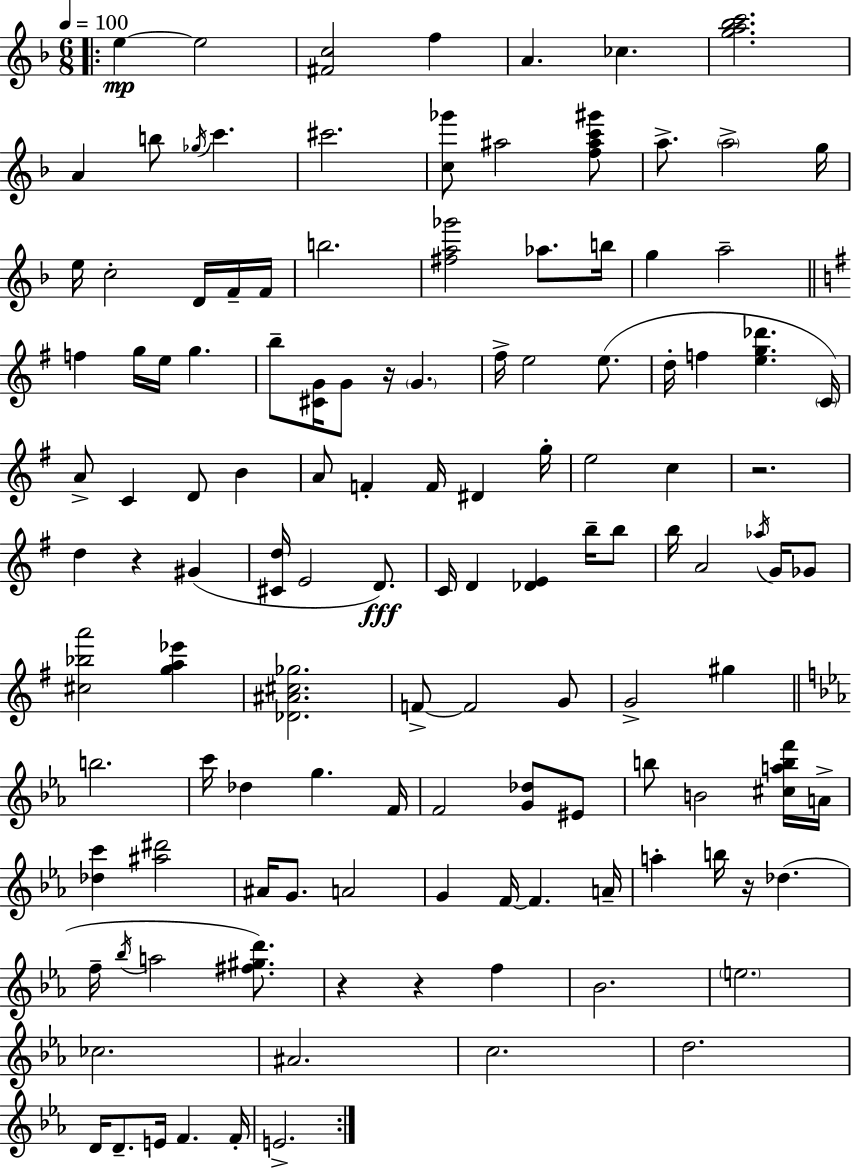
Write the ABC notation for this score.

X:1
T:
M:6/8
L:1/8
Q:1/4=100
K:F
|: !mp!e2- e4 | [^Fc]4 =f2 | A3 _c3 | [gabc']6 |
A2 =b {/_g/2} c'3 | ^c'6 | [c_g'] ^a4 [f^ac'^g'] | !accent!a3/2 !accent!a4 g/2 |
e/2 .c4 D/2 !tenuto!F/2 F/2 | =b6 | [^fa_g']4 _a3/2 =b/2 | g2 !tenuto!a4 ||
K:G
=f2 g/2 e/2 g3 | !tenuto!b [^CG]/2 G z/2 G3 | !accent!f/2 e4 (e3/2 | .d/2 =f2 [eg_d']3 C/2) |
!accent!A C2 D B2 | A .=F2 =F/2 ^D2 .g/2 | e4 c2 | z6 |
d2 z2 (^G2 | [^Cd]/2 E4 !fff!D3/2) | C/2 D2 [_DE]2 !tenuto!b/2 b | b/2 A4 {/_a/2} G/2 _G |
[^c_ba']4 [ga_e']2 | [_D^A^c_g]6 | !accent!=F- =F4 G | !accent!G4 ^g2 ||
K:Cm
=b6 | c'/2 _d2 g3 F/2 | F4 [G_d] ^E | =b =B4 [^c=a=bf']/2 !accent!=A/2 |
[_dc']2 [^a^d']4 | ^A/2 G3/2 =A4 | G2 F/2- F3 !tenuto!=A/2 | .=a2 =b/2 z/2 (_d3 |
!tenuto!f/2 {/b/2} =a4 [^f^gd']3/2) | z2 z2 f2 | B6 | =e6 |
_c6 | ^A6 | c6 | d6 |
D/2 !tenuto!D3/2 =E/2 F3 .F/2 | !accent!=E6 :|